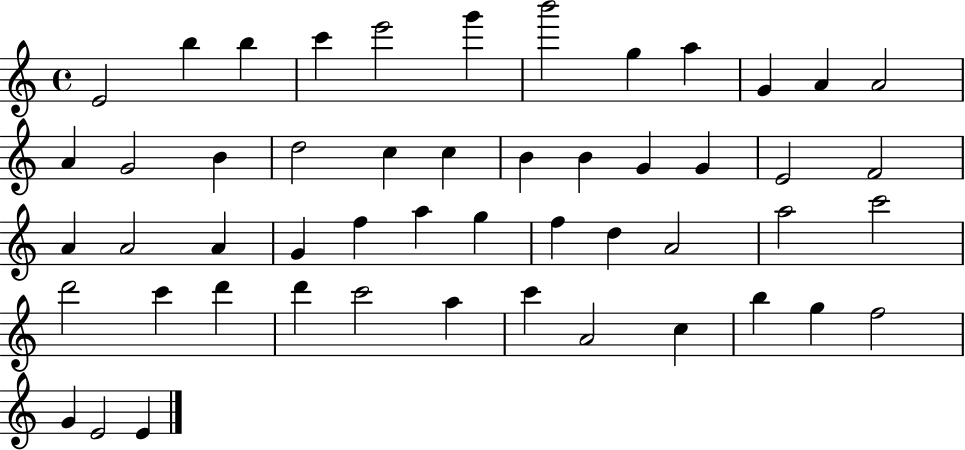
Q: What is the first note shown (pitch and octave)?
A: E4